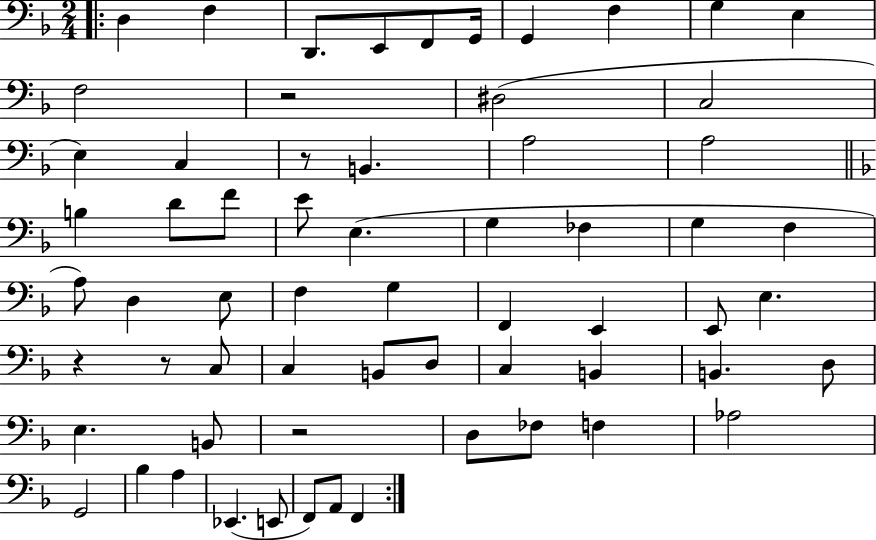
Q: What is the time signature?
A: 2/4